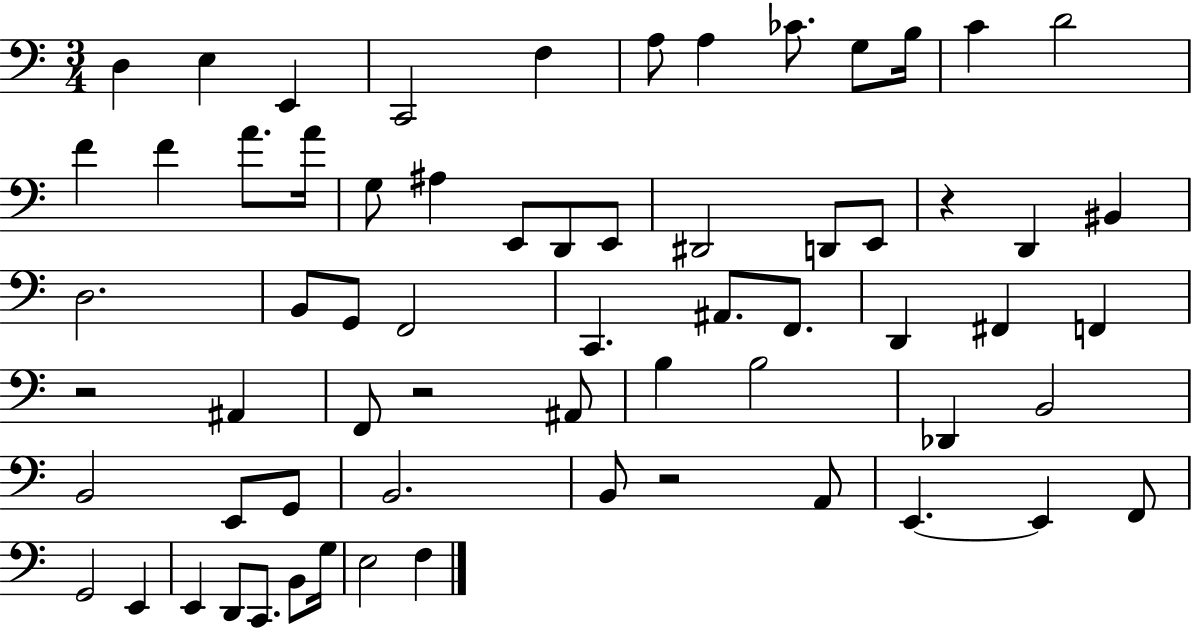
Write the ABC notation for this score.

X:1
T:
M:3/4
L:1/8
K:C clef=bass
D,2 E,2 E,,2 | C,,4 F,2 | A, A,2 _C3/2 G, B,/2 | C2 D4 |
F2 F2 A3/2 A/2 | G, ^A,2 E,, D,, E,, | ^D,,4 =D,, E,, | z2 D,,2 ^B,,2 |
D,6 | B,, G,, F,,4 | C,,3 ^A,,3/2 F,,3/2 | D,,2 ^F,,2 =F,,2 |
z4 ^A,,2 | F,, z4 ^A,, | B,2 B,4 | _D,,2 B,,4 |
B,,4 E,, G,, | B,,6 | B,, z4 A,, | E,,3- E,,2 F,, |
G,,4 E,,2 | E,,2 D,, C,,3/2 B,, G,/2 | E,4 F,2 |]